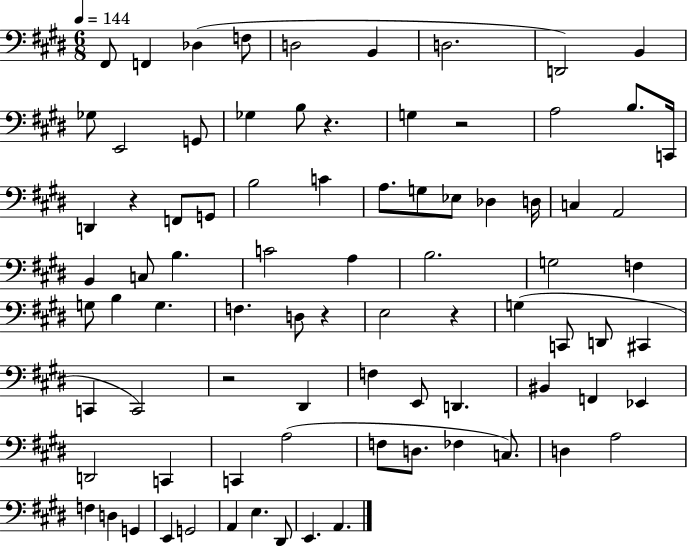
{
  \clef bass
  \numericTimeSignature
  \time 6/8
  \key e \major
  \tempo 4 = 144
  fis,8 f,4 des4( f8 | d2 b,4 | d2. | d,2) b,4 | \break ges8 e,2 g,8 | ges4 b8 r4. | g4 r2 | a2 b8. c,16 | \break d,4 r4 f,8 g,8 | b2 c'4 | a8. g8 ees8 des4 d16 | c4 a,2 | \break b,4 c8 b4. | c'2 a4 | b2. | g2 f4 | \break g8 b4 g4. | f4. d8 r4 | e2 r4 | g4( c,8 d,8 cis,4 | \break c,4 c,2) | r2 dis,4 | f4 e,8 d,4. | bis,4 f,4 ees,4 | \break d,2 c,4 | c,4 a2( | f8 d8. fes4 c8.) | d4 a2 | \break f4 d4 g,4 | e,4 g,2 | a,4 e4. dis,8 | e,4. a,4. | \break \bar "|."
}